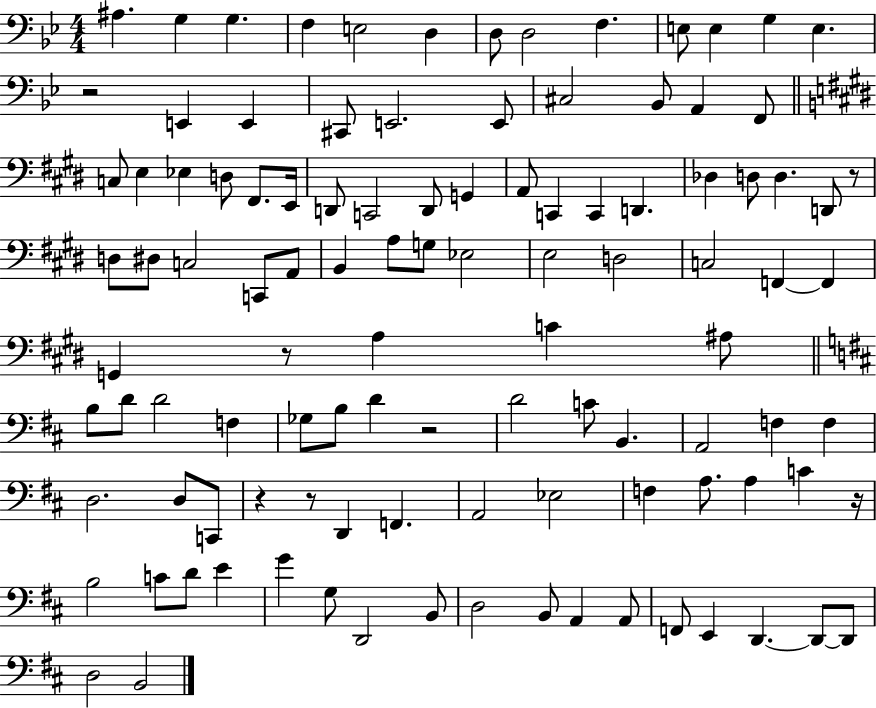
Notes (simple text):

A#3/q. G3/q G3/q. F3/q E3/h D3/q D3/e D3/h F3/q. E3/e E3/q G3/q E3/q. R/h E2/q E2/q C#2/e E2/h. E2/e C#3/h Bb2/e A2/q F2/e C3/e E3/q Eb3/q D3/e F#2/e. E2/s D2/e C2/h D2/e G2/q A2/e C2/q C2/q D2/q. Db3/q D3/e D3/q. D2/e R/e D3/e D#3/e C3/h C2/e A2/e B2/q A3/e G3/e Eb3/h E3/h D3/h C3/h F2/q F2/q G2/q R/e A3/q C4/q A#3/e B3/e D4/e D4/h F3/q Gb3/e B3/e D4/q R/h D4/h C4/e B2/q. A2/h F3/q F3/q D3/h. D3/e C2/e R/q R/e D2/q F2/q. A2/h Eb3/h F3/q A3/e. A3/q C4/q R/s B3/h C4/e D4/e E4/q G4/q G3/e D2/h B2/e D3/h B2/e A2/q A2/e F2/e E2/q D2/q. D2/e D2/e D3/h B2/h